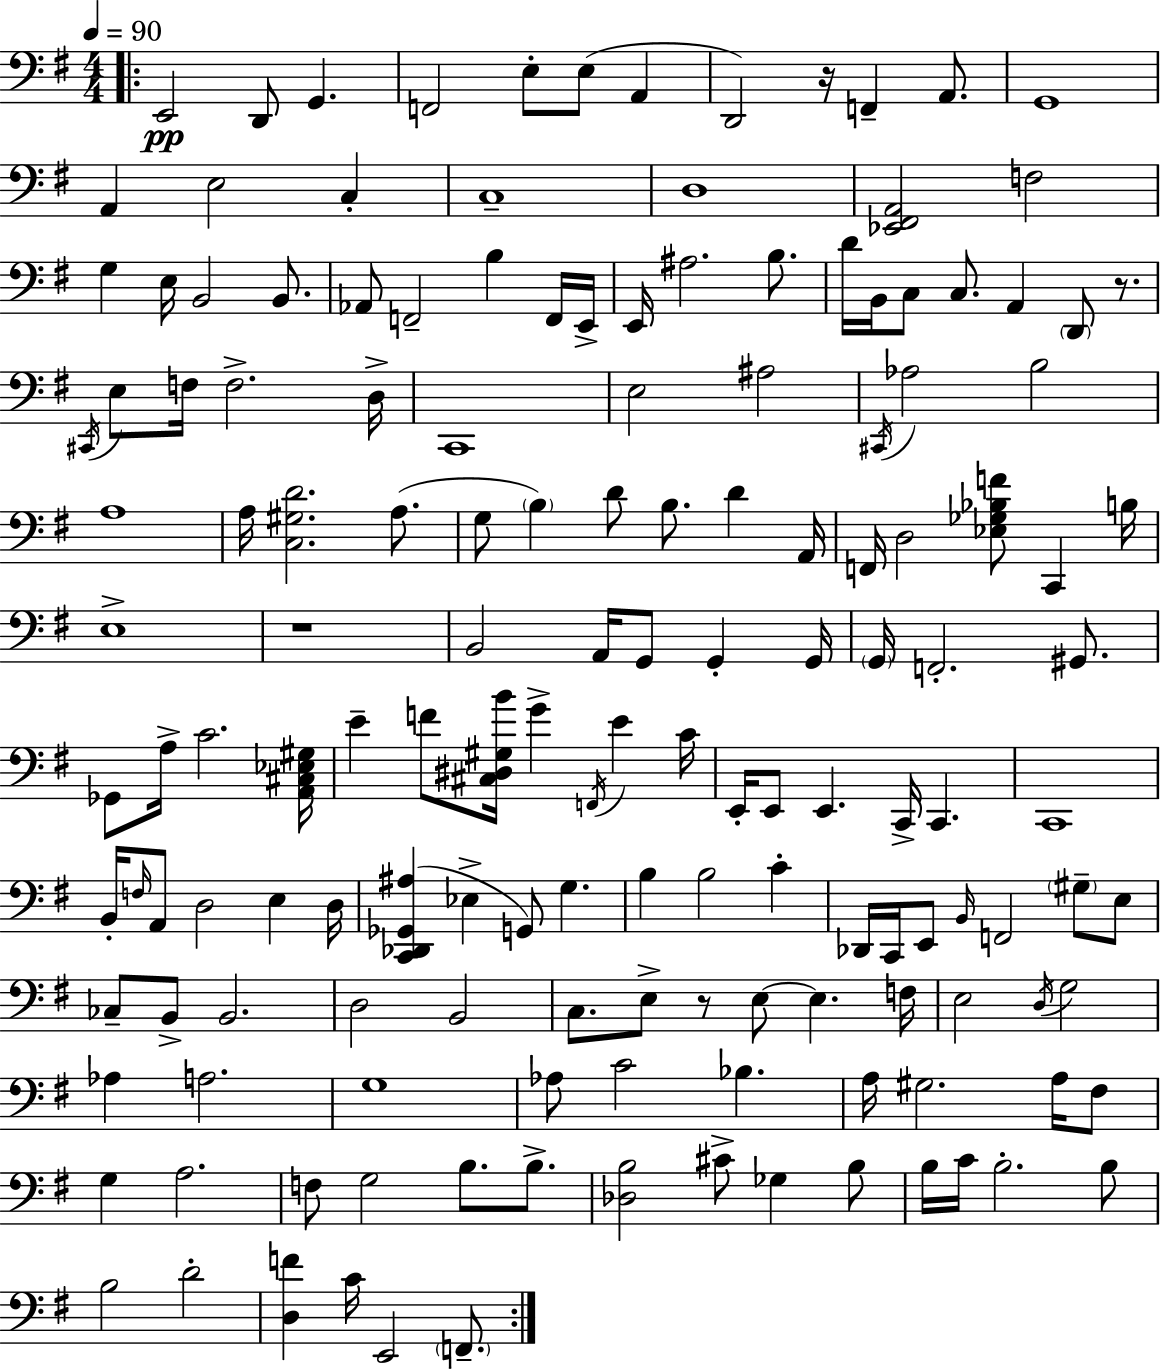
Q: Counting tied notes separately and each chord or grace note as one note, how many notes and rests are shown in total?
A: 155